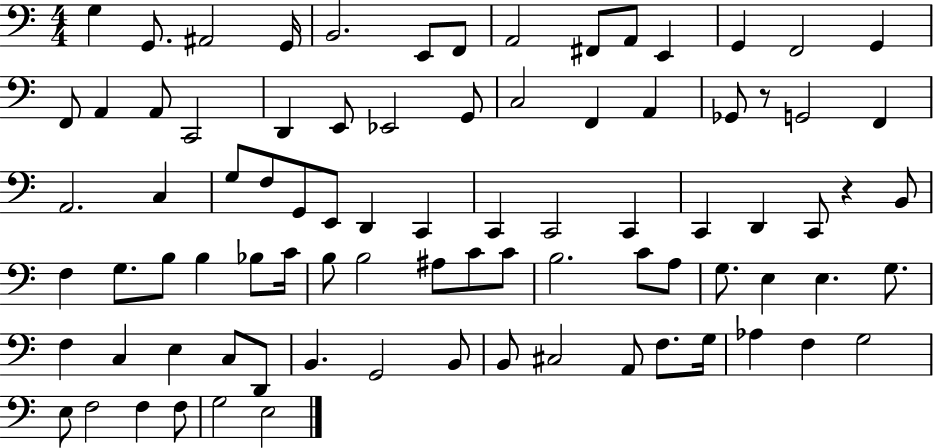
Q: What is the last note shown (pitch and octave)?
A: E3